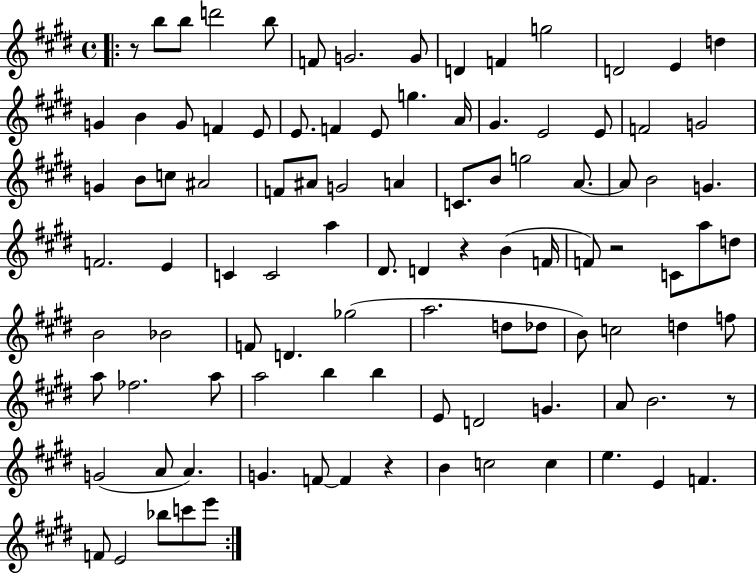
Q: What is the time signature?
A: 4/4